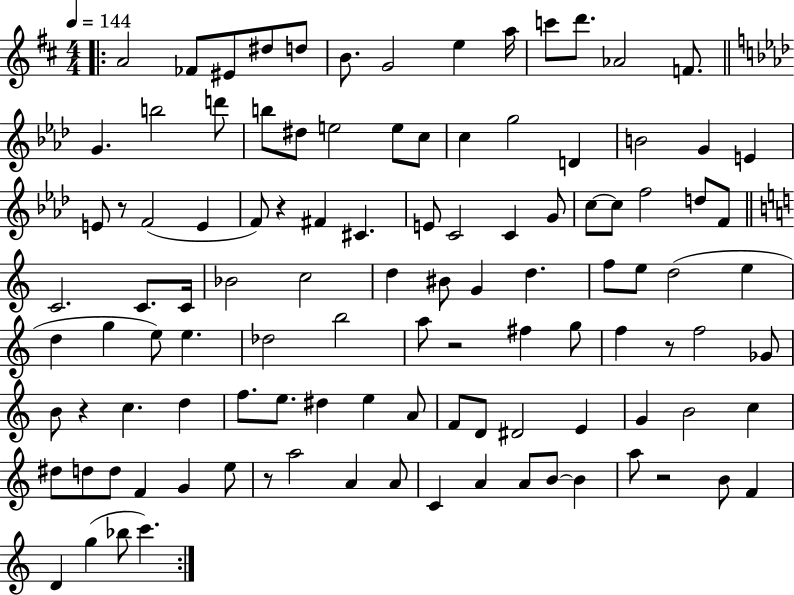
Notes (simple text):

A4/h Fb4/e E#4/e D#5/e D5/e B4/e. G4/h E5/q A5/s C6/e D6/e. Ab4/h F4/e. G4/q. B5/h D6/e B5/e D#5/e E5/h E5/e C5/e C5/q G5/h D4/q B4/h G4/q E4/q E4/e R/e F4/h E4/q F4/e R/q F#4/q C#4/q. E4/e C4/h C4/q G4/e C5/e C5/e F5/h D5/e F4/e C4/h. C4/e. C4/s Bb4/h C5/h D5/q B#4/e G4/q D5/q. F5/e E5/e D5/h E5/q D5/q G5/q E5/e E5/q. Db5/h B5/h A5/e R/h F#5/q G5/e F5/q R/e F5/h Gb4/e B4/e R/q C5/q. D5/q F5/e. E5/e. D#5/q E5/q A4/e F4/e D4/e D#4/h E4/q G4/q B4/h C5/q D#5/e D5/e D5/e F4/q G4/q E5/e R/e A5/h A4/q A4/e C4/q A4/q A4/e B4/e B4/q A5/e R/h B4/e F4/q D4/q G5/q Bb5/e C6/q.